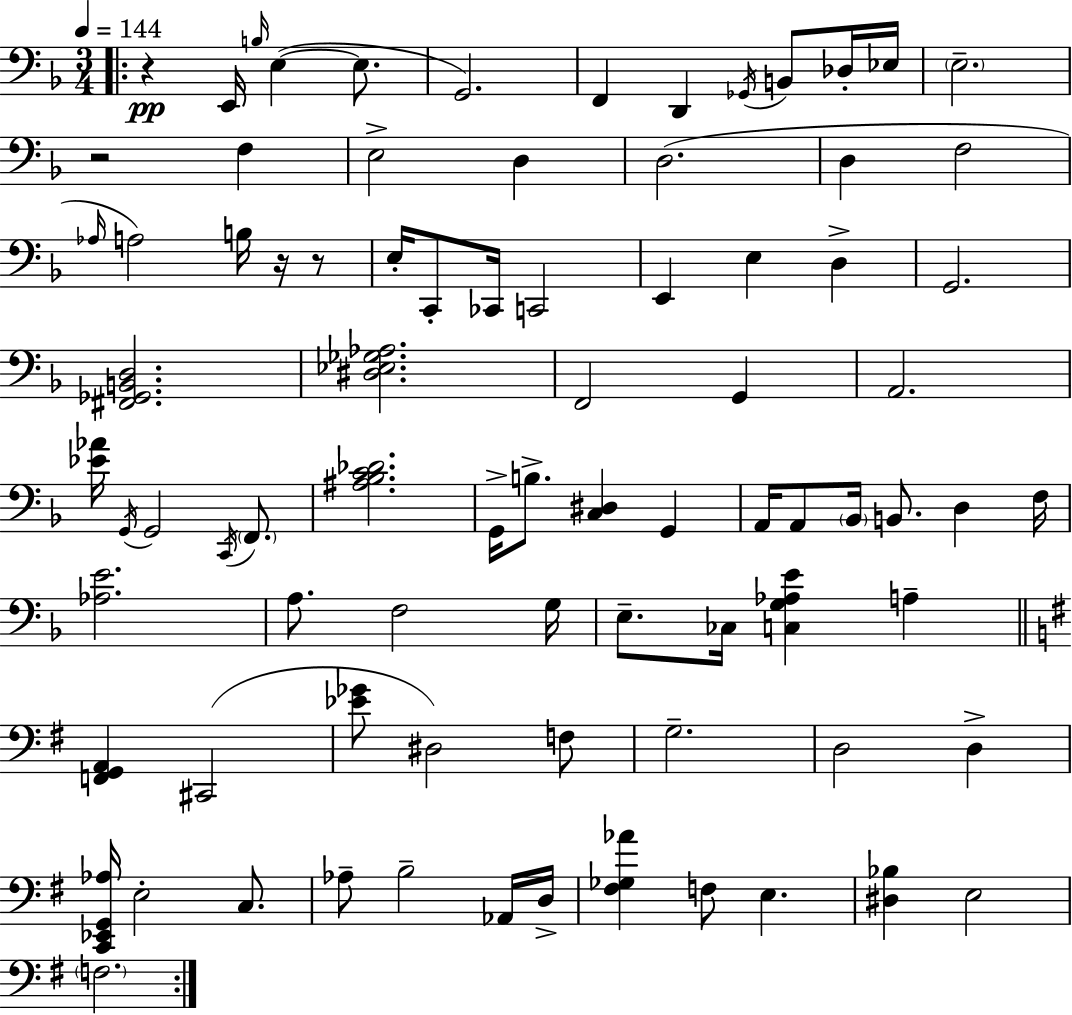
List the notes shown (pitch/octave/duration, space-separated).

R/q E2/s {B3/s} E3/q E3/e. G2/h. F2/q D2/q {Gb2/s} B2/e Db3/s Eb3/s E3/h. R/h F3/q E3/h D3/q D3/h. D3/q F3/h {Ab3/s} A3/h B3/s R/s R/e E3/s C2/e Cb2/s C2/h E2/q E3/q D3/q G2/h. [F#2,Gb2,B2,D3]/h. [D#3,Eb3,Gb3,Ab3]/h. F2/h G2/q A2/h. [Eb4,Ab4]/s {G2/s} G2/h {C2/s} F2/e. [A#3,Bb3,C4,Db4]/h. G2/s B3/e. [C3,D#3]/q G2/q A2/s A2/e Bb2/s B2/e. D3/q F3/s [Ab3,E4]/h. A3/e. F3/h G3/s E3/e. Cb3/s [C3,G3,Ab3,E4]/q A3/q [F2,G2,A2]/q C#2/h [Eb4,Gb4]/e D#3/h F3/e G3/h. D3/h D3/q [C2,Eb2,G2,Ab3]/s E3/h C3/e. Ab3/e B3/h Ab2/s D3/s [F#3,Gb3,Ab4]/q F3/e E3/q. [D#3,Bb3]/q E3/h F3/h.